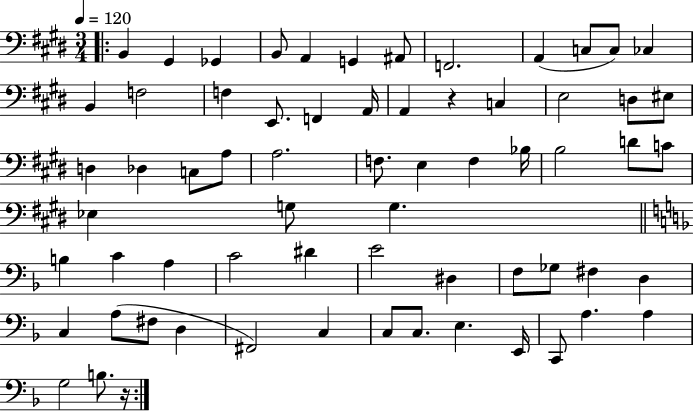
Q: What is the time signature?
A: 3/4